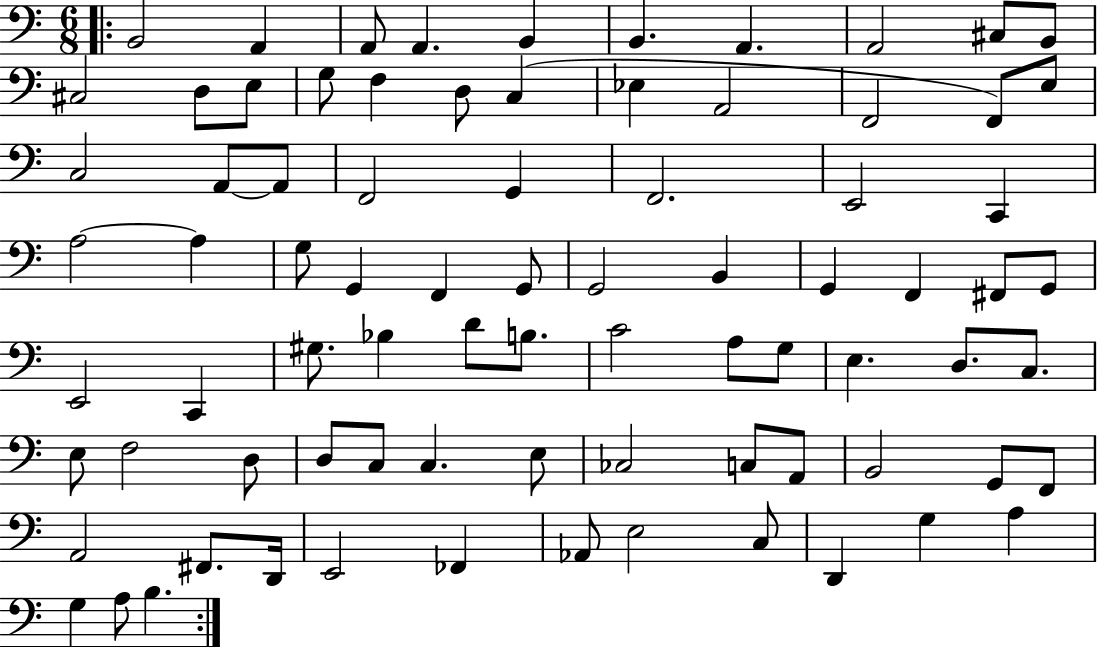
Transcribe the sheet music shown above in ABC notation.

X:1
T:
M:6/8
L:1/8
K:C clef=bass
|: B,,4 A,,2 | A,, A,,3 B,,2 | B,,3 A,,3 | A,,4 ^C, B,, |
^C,4 D, E, | G, F,2 D, (C,2 | _E,2 A,,4 | F,,4 F,,) E, |
C,4 A,,- A,, | F,,4 G,,2 | F,,6 | E,,4 C,,2 |
A,4- A,2 | G, G,,2 F,,2 G,, | G,,4 B,,2 | G,,2 F,,2 ^F,, G,, |
E,,4 C,,2 | ^G,3/2 _B,2 D =B,3/2 | C4 A, G, | E,3 D,3/2 C,3/2 |
E, F,4 D, | D, C, C,3 E, | _C,4 =C, A,, | B,,4 G,, F,, |
A,,4 ^F,,3/2 D,,/2 | E,,4 _F,,2 | _A,, E,4 C, | D,,2 G,2 A,2 |
G,2 A, B,3 :|